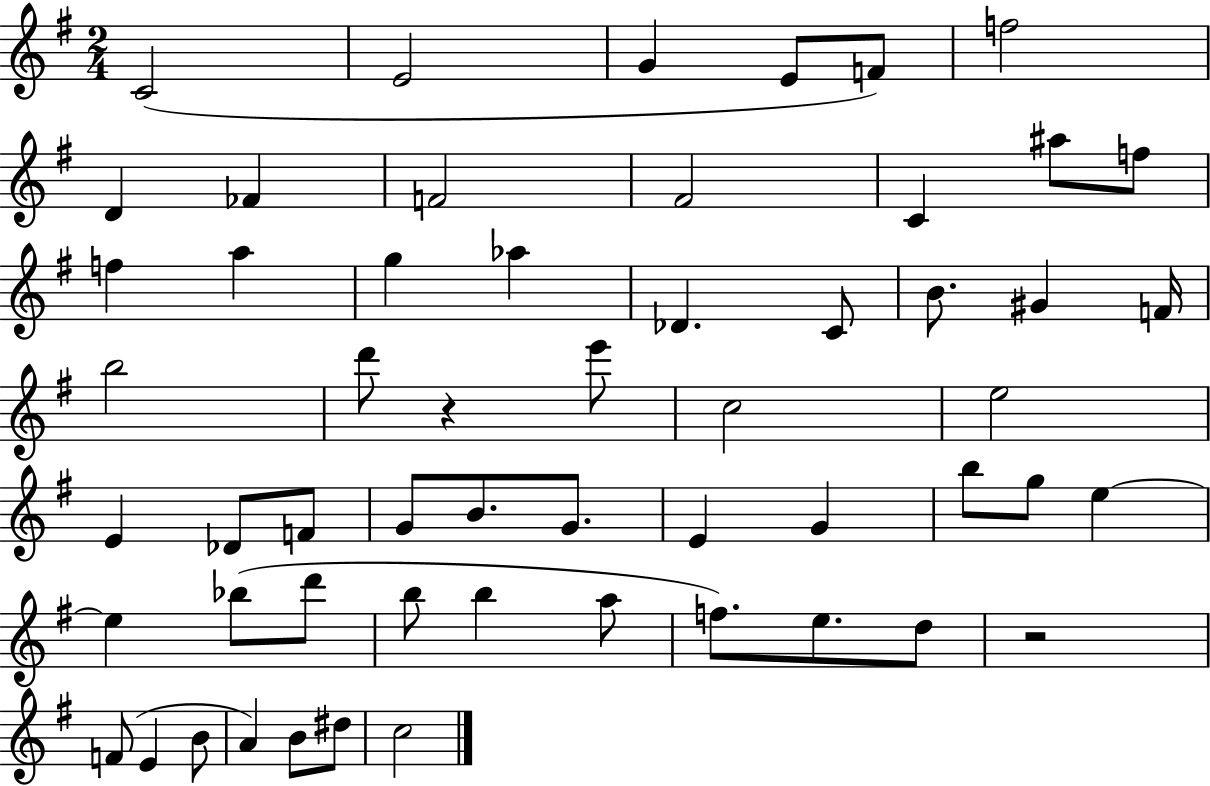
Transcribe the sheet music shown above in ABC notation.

X:1
T:
M:2/4
L:1/8
K:G
(C4 | E4 | G2 E =F) | =f4 |
D2 _F2 | =F4 | F4 | C2 ^a =f |
=f2 a2 | g2 _a2 | _D3 C | B3/2 ^G2 =F/2 |
b4 | d' z2 e' | c4 | e4 |
E2 _D =F | G B3/2 G3/2 | E2 G2 | b g e2- |
e2 (_b d' | b b2 a | =f3/2) e3/2 d | z4 |
(=F E2 B | A2) B ^d | c4 |]